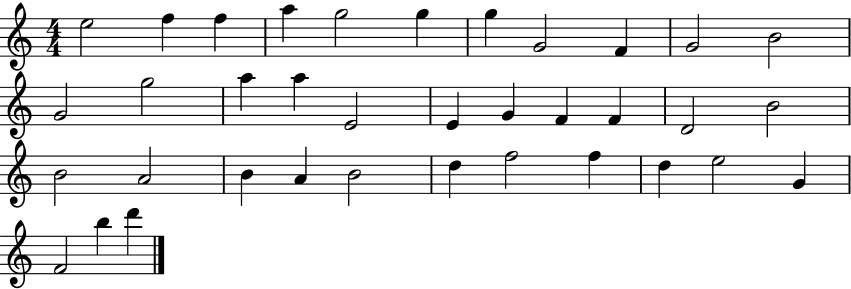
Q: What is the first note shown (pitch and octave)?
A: E5